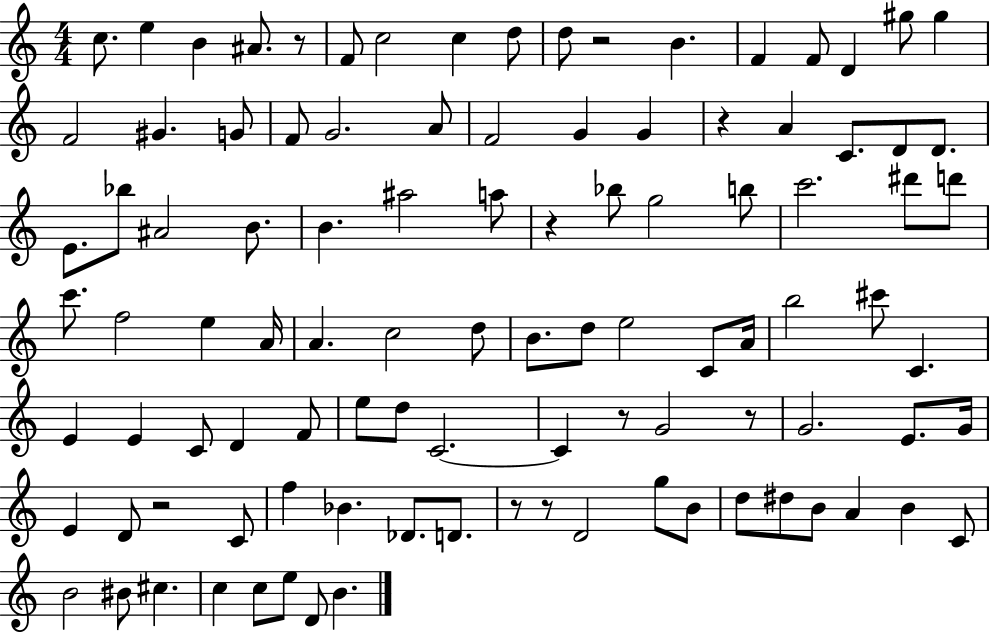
X:1
T:
M:4/4
L:1/8
K:C
c3/2 e2 B2 ^A3/2 z | F c4 c2 d | d z4 B3 | F2 F D2 ^g ^g2 |
F4 ^G3 =G | F G6 A | F4 G2 G2 | z2 A2 C3/2 D D3/2 |
E3/2 _b ^A4 =B3/2 | B3 ^a4 =a | z2 _b g4 =b | c'6 ^d' =d' |
c'3/2 f4 e2 A/2 | A3 c4 d | B3/2 d e4 C A/2 | b4 ^c' =C3 |
E2 E2 C D2 F | e d C6- | C2 z G4 z | G6 E3/2 G/2 |
E2 D z4 C | f2 _B3 _D3/2 =D3/2 | z z D4 g B | d ^d B A2 B2 C |
B4 ^B ^c3 | c2 c e D B3 |]